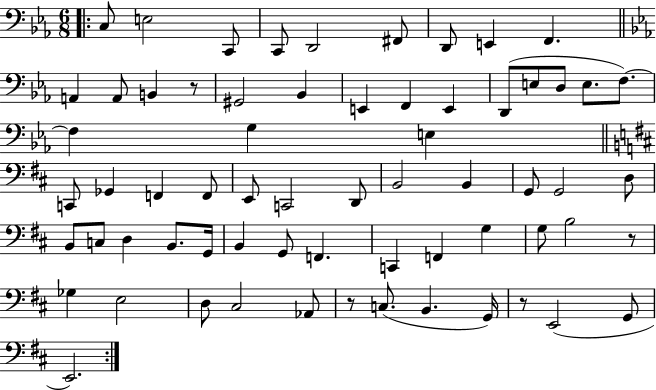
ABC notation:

X:1
T:
M:6/8
L:1/8
K:Eb clef=bass
|: C, =E,4 C,, | C,, D,,4 ^F,, | D,, =E,,2 F,,3 ||
K:Cm clef=bass
=A,,2 =A,, =B,,2 z | ^G,,4 B,,2 | =E,,2 F,,2 =E,,2 | (D,, =E, D, =E,3/2 F,3/2-) |
F,2 G,2 =E,2 ||
K:D clef=bass
=C,, _G,,2 =F,,2 =F,, | E,, =C,,4 D,, | B,,4 B,,2 | G,, G,,4 D, |
B,, =C, D,2 B,,3/2 G,,/2 | B,,2 G,, =F,,3 | =C,,2 =F,,2 G,2 | G, B,4 z |
_G,2 E,4 | D, C,4 _A,, | z (=C,3/2 B,,3 G,,/2) | z (E,,4 G,, |
E,,6) :|